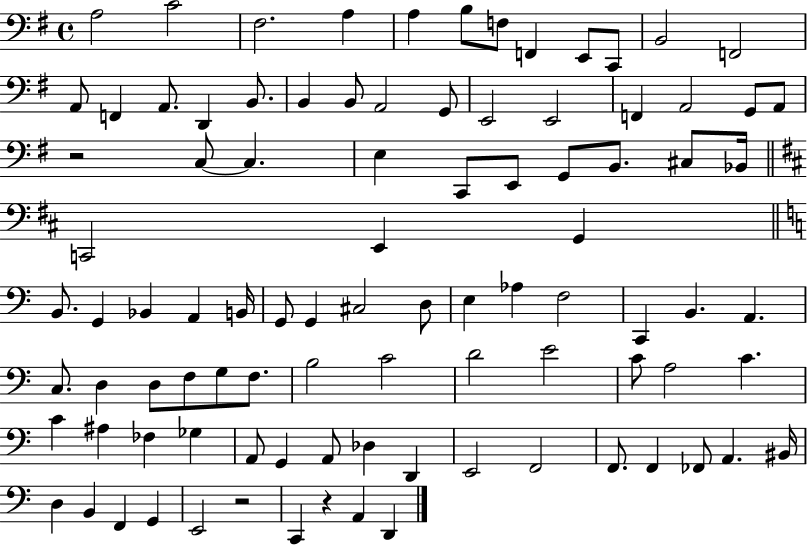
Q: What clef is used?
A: bass